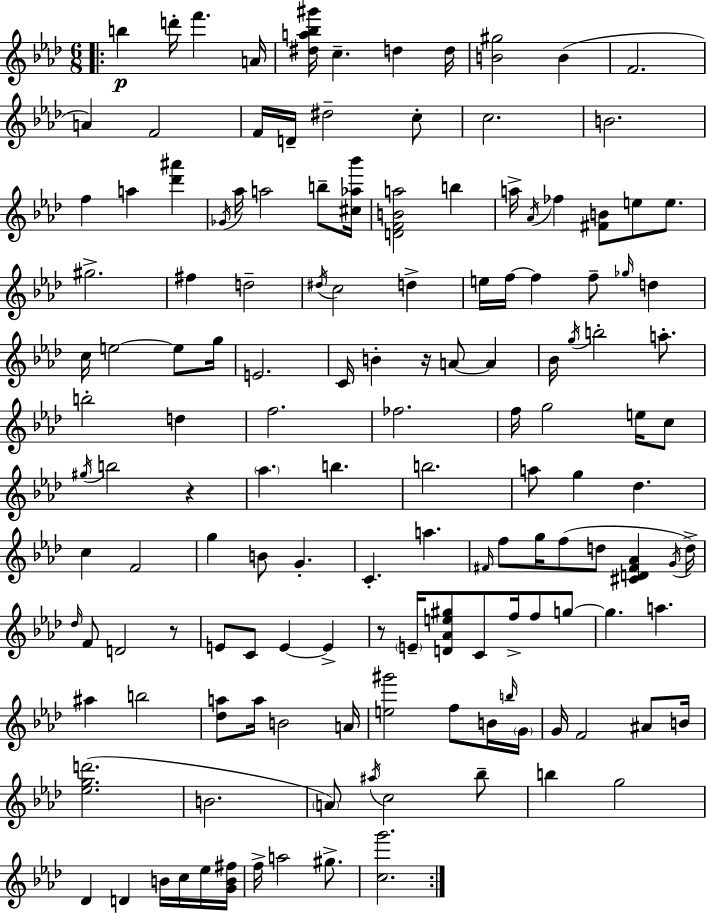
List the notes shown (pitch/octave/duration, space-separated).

B5/q D6/s F6/q. A4/s [D#5,A5,Bb5,G#6]/s C5/q. D5/q D5/s [B4,G#5]/h B4/q F4/h. A4/q F4/h F4/s D4/s D#5/h C5/e C5/h. B4/h. F5/q A5/q [Db6,A#6]/q {Gb4/s} Ab5/s A5/h B5/e [C#5,Ab5,Bb6]/s [D4,F4,B4,A5]/h B5/q A5/s {Ab4/s} Fb5/q [F#4,B4]/e E5/e E5/e. G#5/h. F#5/q D5/h {D#5/s} C5/h D5/q E5/s F5/s F5/q F5/e {Gb5/s} D5/q C5/s E5/h E5/e G5/s E4/h. C4/s B4/q R/s A4/e A4/q Bb4/s {G5/s} B5/h A5/e. B5/h D5/q F5/h. Fb5/h. F5/s G5/h E5/s C5/e {G#5/s} B5/h R/q Ab5/q. B5/q. B5/h. A5/e G5/q Db5/q. C5/q F4/h G5/q B4/e G4/q. C4/q. A5/q. {F#4/s} F5/e G5/s F5/e D5/e [C#4,D4,F#4,Ab4]/q {G4/s} D5/s {Db5/s} F4/e D4/h R/e E4/e C4/e E4/q E4/q R/e E4/s [D4,Ab4,E5,G#5]/e C4/e F5/s F5/e G5/e G5/q. A5/q. A#5/q B5/h [Db5,A5]/e A5/s B4/h A4/s [E5,G#6]/h F5/e B4/s {B5/s} G4/s G4/s F4/h A#4/e B4/s [Eb5,G5,D6]/h. B4/h. A4/e {A#5/s} C5/h Bb5/e B5/q G5/h Db4/q D4/q B4/s C5/s Eb5/s [G4,B4,F#5]/s F5/s A5/h G#5/e. [C5,G6]/h.